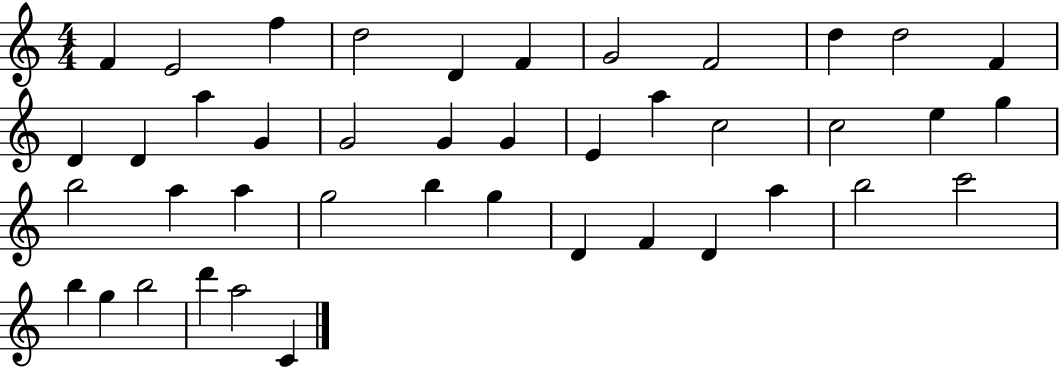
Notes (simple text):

F4/q E4/h F5/q D5/h D4/q F4/q G4/h F4/h D5/q D5/h F4/q D4/q D4/q A5/q G4/q G4/h G4/q G4/q E4/q A5/q C5/h C5/h E5/q G5/q B5/h A5/q A5/q G5/h B5/q G5/q D4/q F4/q D4/q A5/q B5/h C6/h B5/q G5/q B5/h D6/q A5/h C4/q